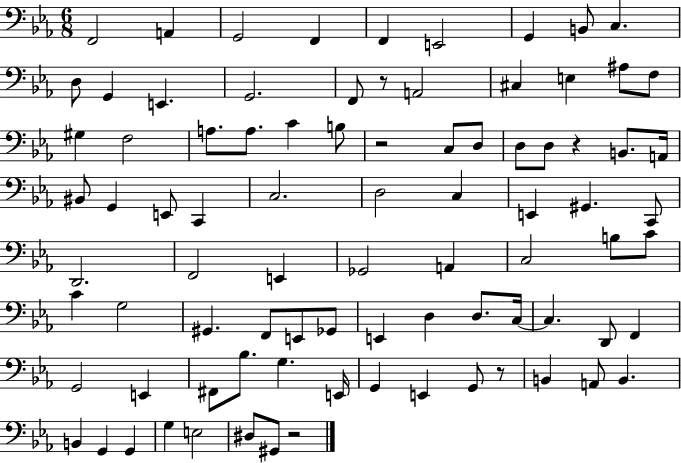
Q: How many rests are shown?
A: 5